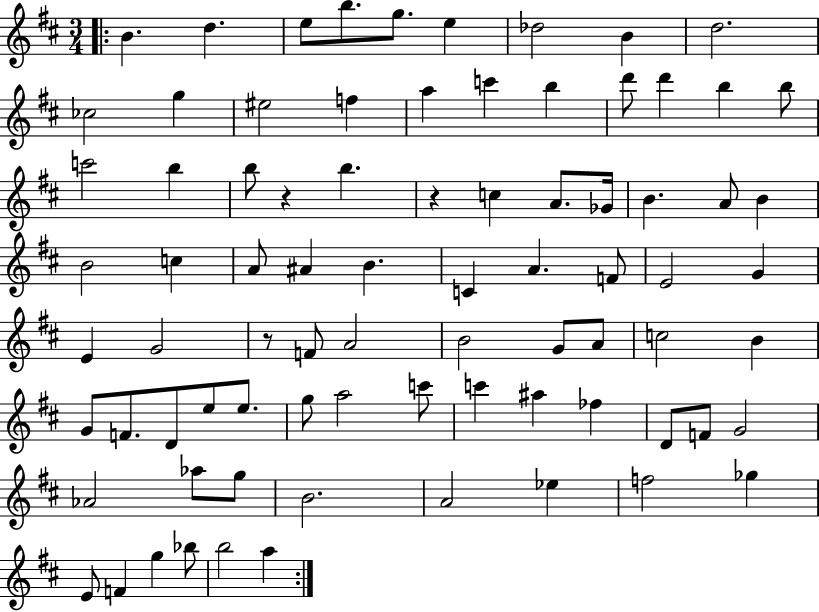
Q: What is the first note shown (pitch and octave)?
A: B4